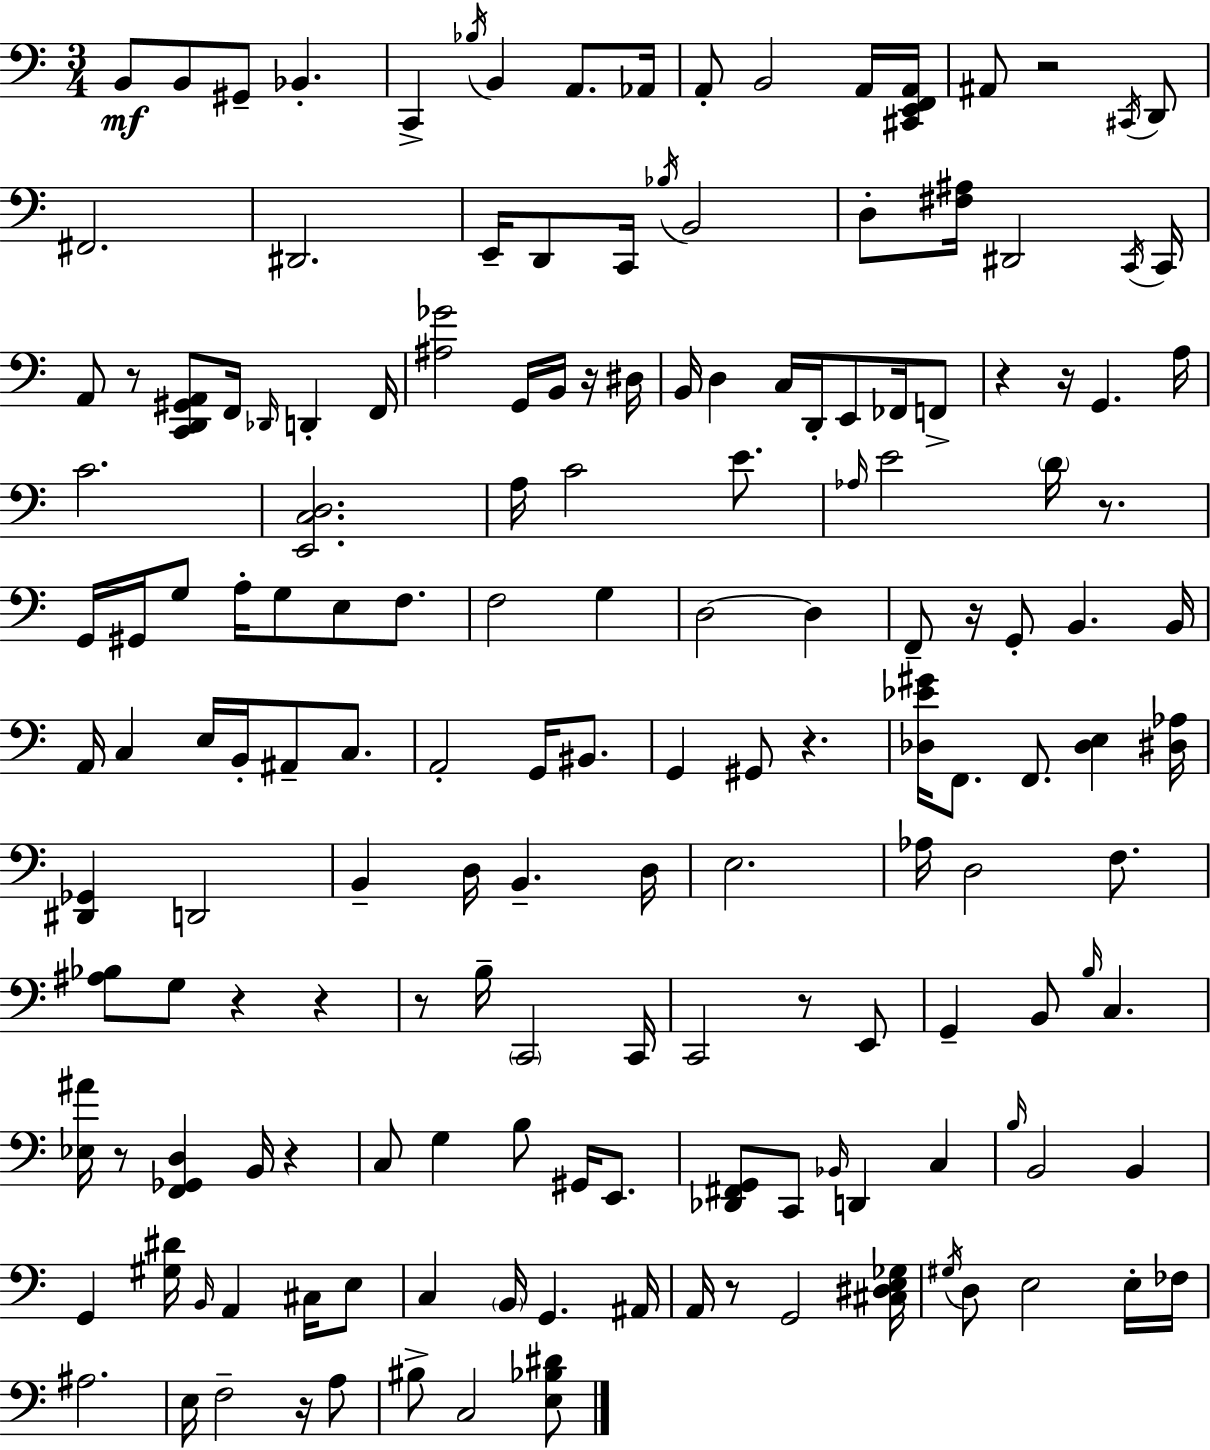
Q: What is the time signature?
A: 3/4